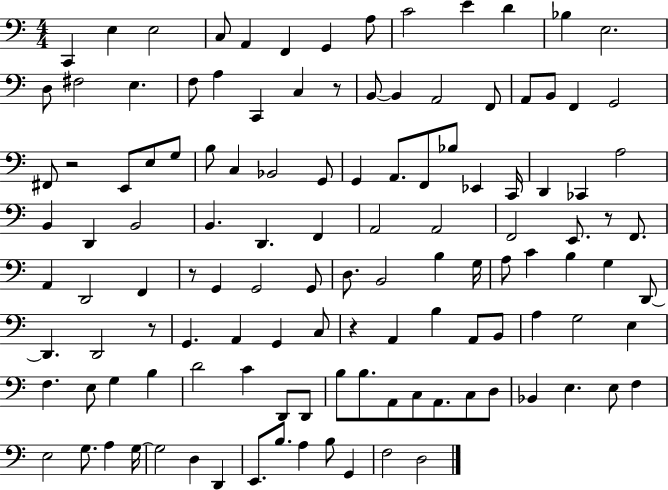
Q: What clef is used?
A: bass